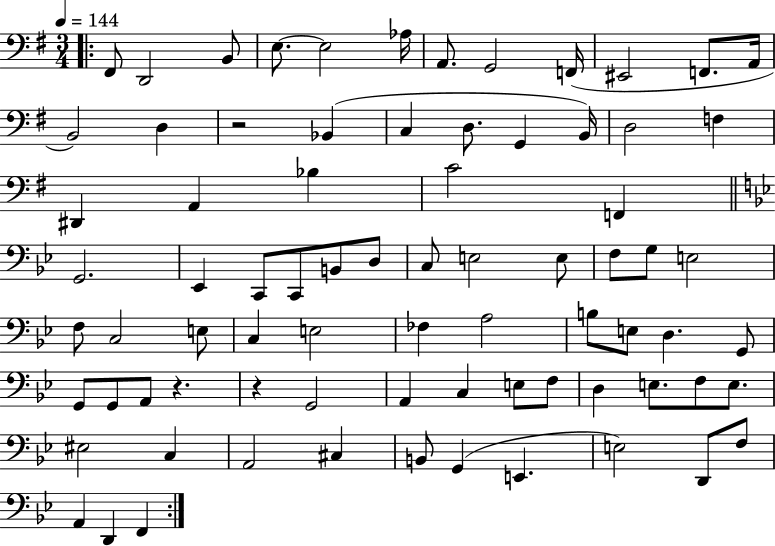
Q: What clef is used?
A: bass